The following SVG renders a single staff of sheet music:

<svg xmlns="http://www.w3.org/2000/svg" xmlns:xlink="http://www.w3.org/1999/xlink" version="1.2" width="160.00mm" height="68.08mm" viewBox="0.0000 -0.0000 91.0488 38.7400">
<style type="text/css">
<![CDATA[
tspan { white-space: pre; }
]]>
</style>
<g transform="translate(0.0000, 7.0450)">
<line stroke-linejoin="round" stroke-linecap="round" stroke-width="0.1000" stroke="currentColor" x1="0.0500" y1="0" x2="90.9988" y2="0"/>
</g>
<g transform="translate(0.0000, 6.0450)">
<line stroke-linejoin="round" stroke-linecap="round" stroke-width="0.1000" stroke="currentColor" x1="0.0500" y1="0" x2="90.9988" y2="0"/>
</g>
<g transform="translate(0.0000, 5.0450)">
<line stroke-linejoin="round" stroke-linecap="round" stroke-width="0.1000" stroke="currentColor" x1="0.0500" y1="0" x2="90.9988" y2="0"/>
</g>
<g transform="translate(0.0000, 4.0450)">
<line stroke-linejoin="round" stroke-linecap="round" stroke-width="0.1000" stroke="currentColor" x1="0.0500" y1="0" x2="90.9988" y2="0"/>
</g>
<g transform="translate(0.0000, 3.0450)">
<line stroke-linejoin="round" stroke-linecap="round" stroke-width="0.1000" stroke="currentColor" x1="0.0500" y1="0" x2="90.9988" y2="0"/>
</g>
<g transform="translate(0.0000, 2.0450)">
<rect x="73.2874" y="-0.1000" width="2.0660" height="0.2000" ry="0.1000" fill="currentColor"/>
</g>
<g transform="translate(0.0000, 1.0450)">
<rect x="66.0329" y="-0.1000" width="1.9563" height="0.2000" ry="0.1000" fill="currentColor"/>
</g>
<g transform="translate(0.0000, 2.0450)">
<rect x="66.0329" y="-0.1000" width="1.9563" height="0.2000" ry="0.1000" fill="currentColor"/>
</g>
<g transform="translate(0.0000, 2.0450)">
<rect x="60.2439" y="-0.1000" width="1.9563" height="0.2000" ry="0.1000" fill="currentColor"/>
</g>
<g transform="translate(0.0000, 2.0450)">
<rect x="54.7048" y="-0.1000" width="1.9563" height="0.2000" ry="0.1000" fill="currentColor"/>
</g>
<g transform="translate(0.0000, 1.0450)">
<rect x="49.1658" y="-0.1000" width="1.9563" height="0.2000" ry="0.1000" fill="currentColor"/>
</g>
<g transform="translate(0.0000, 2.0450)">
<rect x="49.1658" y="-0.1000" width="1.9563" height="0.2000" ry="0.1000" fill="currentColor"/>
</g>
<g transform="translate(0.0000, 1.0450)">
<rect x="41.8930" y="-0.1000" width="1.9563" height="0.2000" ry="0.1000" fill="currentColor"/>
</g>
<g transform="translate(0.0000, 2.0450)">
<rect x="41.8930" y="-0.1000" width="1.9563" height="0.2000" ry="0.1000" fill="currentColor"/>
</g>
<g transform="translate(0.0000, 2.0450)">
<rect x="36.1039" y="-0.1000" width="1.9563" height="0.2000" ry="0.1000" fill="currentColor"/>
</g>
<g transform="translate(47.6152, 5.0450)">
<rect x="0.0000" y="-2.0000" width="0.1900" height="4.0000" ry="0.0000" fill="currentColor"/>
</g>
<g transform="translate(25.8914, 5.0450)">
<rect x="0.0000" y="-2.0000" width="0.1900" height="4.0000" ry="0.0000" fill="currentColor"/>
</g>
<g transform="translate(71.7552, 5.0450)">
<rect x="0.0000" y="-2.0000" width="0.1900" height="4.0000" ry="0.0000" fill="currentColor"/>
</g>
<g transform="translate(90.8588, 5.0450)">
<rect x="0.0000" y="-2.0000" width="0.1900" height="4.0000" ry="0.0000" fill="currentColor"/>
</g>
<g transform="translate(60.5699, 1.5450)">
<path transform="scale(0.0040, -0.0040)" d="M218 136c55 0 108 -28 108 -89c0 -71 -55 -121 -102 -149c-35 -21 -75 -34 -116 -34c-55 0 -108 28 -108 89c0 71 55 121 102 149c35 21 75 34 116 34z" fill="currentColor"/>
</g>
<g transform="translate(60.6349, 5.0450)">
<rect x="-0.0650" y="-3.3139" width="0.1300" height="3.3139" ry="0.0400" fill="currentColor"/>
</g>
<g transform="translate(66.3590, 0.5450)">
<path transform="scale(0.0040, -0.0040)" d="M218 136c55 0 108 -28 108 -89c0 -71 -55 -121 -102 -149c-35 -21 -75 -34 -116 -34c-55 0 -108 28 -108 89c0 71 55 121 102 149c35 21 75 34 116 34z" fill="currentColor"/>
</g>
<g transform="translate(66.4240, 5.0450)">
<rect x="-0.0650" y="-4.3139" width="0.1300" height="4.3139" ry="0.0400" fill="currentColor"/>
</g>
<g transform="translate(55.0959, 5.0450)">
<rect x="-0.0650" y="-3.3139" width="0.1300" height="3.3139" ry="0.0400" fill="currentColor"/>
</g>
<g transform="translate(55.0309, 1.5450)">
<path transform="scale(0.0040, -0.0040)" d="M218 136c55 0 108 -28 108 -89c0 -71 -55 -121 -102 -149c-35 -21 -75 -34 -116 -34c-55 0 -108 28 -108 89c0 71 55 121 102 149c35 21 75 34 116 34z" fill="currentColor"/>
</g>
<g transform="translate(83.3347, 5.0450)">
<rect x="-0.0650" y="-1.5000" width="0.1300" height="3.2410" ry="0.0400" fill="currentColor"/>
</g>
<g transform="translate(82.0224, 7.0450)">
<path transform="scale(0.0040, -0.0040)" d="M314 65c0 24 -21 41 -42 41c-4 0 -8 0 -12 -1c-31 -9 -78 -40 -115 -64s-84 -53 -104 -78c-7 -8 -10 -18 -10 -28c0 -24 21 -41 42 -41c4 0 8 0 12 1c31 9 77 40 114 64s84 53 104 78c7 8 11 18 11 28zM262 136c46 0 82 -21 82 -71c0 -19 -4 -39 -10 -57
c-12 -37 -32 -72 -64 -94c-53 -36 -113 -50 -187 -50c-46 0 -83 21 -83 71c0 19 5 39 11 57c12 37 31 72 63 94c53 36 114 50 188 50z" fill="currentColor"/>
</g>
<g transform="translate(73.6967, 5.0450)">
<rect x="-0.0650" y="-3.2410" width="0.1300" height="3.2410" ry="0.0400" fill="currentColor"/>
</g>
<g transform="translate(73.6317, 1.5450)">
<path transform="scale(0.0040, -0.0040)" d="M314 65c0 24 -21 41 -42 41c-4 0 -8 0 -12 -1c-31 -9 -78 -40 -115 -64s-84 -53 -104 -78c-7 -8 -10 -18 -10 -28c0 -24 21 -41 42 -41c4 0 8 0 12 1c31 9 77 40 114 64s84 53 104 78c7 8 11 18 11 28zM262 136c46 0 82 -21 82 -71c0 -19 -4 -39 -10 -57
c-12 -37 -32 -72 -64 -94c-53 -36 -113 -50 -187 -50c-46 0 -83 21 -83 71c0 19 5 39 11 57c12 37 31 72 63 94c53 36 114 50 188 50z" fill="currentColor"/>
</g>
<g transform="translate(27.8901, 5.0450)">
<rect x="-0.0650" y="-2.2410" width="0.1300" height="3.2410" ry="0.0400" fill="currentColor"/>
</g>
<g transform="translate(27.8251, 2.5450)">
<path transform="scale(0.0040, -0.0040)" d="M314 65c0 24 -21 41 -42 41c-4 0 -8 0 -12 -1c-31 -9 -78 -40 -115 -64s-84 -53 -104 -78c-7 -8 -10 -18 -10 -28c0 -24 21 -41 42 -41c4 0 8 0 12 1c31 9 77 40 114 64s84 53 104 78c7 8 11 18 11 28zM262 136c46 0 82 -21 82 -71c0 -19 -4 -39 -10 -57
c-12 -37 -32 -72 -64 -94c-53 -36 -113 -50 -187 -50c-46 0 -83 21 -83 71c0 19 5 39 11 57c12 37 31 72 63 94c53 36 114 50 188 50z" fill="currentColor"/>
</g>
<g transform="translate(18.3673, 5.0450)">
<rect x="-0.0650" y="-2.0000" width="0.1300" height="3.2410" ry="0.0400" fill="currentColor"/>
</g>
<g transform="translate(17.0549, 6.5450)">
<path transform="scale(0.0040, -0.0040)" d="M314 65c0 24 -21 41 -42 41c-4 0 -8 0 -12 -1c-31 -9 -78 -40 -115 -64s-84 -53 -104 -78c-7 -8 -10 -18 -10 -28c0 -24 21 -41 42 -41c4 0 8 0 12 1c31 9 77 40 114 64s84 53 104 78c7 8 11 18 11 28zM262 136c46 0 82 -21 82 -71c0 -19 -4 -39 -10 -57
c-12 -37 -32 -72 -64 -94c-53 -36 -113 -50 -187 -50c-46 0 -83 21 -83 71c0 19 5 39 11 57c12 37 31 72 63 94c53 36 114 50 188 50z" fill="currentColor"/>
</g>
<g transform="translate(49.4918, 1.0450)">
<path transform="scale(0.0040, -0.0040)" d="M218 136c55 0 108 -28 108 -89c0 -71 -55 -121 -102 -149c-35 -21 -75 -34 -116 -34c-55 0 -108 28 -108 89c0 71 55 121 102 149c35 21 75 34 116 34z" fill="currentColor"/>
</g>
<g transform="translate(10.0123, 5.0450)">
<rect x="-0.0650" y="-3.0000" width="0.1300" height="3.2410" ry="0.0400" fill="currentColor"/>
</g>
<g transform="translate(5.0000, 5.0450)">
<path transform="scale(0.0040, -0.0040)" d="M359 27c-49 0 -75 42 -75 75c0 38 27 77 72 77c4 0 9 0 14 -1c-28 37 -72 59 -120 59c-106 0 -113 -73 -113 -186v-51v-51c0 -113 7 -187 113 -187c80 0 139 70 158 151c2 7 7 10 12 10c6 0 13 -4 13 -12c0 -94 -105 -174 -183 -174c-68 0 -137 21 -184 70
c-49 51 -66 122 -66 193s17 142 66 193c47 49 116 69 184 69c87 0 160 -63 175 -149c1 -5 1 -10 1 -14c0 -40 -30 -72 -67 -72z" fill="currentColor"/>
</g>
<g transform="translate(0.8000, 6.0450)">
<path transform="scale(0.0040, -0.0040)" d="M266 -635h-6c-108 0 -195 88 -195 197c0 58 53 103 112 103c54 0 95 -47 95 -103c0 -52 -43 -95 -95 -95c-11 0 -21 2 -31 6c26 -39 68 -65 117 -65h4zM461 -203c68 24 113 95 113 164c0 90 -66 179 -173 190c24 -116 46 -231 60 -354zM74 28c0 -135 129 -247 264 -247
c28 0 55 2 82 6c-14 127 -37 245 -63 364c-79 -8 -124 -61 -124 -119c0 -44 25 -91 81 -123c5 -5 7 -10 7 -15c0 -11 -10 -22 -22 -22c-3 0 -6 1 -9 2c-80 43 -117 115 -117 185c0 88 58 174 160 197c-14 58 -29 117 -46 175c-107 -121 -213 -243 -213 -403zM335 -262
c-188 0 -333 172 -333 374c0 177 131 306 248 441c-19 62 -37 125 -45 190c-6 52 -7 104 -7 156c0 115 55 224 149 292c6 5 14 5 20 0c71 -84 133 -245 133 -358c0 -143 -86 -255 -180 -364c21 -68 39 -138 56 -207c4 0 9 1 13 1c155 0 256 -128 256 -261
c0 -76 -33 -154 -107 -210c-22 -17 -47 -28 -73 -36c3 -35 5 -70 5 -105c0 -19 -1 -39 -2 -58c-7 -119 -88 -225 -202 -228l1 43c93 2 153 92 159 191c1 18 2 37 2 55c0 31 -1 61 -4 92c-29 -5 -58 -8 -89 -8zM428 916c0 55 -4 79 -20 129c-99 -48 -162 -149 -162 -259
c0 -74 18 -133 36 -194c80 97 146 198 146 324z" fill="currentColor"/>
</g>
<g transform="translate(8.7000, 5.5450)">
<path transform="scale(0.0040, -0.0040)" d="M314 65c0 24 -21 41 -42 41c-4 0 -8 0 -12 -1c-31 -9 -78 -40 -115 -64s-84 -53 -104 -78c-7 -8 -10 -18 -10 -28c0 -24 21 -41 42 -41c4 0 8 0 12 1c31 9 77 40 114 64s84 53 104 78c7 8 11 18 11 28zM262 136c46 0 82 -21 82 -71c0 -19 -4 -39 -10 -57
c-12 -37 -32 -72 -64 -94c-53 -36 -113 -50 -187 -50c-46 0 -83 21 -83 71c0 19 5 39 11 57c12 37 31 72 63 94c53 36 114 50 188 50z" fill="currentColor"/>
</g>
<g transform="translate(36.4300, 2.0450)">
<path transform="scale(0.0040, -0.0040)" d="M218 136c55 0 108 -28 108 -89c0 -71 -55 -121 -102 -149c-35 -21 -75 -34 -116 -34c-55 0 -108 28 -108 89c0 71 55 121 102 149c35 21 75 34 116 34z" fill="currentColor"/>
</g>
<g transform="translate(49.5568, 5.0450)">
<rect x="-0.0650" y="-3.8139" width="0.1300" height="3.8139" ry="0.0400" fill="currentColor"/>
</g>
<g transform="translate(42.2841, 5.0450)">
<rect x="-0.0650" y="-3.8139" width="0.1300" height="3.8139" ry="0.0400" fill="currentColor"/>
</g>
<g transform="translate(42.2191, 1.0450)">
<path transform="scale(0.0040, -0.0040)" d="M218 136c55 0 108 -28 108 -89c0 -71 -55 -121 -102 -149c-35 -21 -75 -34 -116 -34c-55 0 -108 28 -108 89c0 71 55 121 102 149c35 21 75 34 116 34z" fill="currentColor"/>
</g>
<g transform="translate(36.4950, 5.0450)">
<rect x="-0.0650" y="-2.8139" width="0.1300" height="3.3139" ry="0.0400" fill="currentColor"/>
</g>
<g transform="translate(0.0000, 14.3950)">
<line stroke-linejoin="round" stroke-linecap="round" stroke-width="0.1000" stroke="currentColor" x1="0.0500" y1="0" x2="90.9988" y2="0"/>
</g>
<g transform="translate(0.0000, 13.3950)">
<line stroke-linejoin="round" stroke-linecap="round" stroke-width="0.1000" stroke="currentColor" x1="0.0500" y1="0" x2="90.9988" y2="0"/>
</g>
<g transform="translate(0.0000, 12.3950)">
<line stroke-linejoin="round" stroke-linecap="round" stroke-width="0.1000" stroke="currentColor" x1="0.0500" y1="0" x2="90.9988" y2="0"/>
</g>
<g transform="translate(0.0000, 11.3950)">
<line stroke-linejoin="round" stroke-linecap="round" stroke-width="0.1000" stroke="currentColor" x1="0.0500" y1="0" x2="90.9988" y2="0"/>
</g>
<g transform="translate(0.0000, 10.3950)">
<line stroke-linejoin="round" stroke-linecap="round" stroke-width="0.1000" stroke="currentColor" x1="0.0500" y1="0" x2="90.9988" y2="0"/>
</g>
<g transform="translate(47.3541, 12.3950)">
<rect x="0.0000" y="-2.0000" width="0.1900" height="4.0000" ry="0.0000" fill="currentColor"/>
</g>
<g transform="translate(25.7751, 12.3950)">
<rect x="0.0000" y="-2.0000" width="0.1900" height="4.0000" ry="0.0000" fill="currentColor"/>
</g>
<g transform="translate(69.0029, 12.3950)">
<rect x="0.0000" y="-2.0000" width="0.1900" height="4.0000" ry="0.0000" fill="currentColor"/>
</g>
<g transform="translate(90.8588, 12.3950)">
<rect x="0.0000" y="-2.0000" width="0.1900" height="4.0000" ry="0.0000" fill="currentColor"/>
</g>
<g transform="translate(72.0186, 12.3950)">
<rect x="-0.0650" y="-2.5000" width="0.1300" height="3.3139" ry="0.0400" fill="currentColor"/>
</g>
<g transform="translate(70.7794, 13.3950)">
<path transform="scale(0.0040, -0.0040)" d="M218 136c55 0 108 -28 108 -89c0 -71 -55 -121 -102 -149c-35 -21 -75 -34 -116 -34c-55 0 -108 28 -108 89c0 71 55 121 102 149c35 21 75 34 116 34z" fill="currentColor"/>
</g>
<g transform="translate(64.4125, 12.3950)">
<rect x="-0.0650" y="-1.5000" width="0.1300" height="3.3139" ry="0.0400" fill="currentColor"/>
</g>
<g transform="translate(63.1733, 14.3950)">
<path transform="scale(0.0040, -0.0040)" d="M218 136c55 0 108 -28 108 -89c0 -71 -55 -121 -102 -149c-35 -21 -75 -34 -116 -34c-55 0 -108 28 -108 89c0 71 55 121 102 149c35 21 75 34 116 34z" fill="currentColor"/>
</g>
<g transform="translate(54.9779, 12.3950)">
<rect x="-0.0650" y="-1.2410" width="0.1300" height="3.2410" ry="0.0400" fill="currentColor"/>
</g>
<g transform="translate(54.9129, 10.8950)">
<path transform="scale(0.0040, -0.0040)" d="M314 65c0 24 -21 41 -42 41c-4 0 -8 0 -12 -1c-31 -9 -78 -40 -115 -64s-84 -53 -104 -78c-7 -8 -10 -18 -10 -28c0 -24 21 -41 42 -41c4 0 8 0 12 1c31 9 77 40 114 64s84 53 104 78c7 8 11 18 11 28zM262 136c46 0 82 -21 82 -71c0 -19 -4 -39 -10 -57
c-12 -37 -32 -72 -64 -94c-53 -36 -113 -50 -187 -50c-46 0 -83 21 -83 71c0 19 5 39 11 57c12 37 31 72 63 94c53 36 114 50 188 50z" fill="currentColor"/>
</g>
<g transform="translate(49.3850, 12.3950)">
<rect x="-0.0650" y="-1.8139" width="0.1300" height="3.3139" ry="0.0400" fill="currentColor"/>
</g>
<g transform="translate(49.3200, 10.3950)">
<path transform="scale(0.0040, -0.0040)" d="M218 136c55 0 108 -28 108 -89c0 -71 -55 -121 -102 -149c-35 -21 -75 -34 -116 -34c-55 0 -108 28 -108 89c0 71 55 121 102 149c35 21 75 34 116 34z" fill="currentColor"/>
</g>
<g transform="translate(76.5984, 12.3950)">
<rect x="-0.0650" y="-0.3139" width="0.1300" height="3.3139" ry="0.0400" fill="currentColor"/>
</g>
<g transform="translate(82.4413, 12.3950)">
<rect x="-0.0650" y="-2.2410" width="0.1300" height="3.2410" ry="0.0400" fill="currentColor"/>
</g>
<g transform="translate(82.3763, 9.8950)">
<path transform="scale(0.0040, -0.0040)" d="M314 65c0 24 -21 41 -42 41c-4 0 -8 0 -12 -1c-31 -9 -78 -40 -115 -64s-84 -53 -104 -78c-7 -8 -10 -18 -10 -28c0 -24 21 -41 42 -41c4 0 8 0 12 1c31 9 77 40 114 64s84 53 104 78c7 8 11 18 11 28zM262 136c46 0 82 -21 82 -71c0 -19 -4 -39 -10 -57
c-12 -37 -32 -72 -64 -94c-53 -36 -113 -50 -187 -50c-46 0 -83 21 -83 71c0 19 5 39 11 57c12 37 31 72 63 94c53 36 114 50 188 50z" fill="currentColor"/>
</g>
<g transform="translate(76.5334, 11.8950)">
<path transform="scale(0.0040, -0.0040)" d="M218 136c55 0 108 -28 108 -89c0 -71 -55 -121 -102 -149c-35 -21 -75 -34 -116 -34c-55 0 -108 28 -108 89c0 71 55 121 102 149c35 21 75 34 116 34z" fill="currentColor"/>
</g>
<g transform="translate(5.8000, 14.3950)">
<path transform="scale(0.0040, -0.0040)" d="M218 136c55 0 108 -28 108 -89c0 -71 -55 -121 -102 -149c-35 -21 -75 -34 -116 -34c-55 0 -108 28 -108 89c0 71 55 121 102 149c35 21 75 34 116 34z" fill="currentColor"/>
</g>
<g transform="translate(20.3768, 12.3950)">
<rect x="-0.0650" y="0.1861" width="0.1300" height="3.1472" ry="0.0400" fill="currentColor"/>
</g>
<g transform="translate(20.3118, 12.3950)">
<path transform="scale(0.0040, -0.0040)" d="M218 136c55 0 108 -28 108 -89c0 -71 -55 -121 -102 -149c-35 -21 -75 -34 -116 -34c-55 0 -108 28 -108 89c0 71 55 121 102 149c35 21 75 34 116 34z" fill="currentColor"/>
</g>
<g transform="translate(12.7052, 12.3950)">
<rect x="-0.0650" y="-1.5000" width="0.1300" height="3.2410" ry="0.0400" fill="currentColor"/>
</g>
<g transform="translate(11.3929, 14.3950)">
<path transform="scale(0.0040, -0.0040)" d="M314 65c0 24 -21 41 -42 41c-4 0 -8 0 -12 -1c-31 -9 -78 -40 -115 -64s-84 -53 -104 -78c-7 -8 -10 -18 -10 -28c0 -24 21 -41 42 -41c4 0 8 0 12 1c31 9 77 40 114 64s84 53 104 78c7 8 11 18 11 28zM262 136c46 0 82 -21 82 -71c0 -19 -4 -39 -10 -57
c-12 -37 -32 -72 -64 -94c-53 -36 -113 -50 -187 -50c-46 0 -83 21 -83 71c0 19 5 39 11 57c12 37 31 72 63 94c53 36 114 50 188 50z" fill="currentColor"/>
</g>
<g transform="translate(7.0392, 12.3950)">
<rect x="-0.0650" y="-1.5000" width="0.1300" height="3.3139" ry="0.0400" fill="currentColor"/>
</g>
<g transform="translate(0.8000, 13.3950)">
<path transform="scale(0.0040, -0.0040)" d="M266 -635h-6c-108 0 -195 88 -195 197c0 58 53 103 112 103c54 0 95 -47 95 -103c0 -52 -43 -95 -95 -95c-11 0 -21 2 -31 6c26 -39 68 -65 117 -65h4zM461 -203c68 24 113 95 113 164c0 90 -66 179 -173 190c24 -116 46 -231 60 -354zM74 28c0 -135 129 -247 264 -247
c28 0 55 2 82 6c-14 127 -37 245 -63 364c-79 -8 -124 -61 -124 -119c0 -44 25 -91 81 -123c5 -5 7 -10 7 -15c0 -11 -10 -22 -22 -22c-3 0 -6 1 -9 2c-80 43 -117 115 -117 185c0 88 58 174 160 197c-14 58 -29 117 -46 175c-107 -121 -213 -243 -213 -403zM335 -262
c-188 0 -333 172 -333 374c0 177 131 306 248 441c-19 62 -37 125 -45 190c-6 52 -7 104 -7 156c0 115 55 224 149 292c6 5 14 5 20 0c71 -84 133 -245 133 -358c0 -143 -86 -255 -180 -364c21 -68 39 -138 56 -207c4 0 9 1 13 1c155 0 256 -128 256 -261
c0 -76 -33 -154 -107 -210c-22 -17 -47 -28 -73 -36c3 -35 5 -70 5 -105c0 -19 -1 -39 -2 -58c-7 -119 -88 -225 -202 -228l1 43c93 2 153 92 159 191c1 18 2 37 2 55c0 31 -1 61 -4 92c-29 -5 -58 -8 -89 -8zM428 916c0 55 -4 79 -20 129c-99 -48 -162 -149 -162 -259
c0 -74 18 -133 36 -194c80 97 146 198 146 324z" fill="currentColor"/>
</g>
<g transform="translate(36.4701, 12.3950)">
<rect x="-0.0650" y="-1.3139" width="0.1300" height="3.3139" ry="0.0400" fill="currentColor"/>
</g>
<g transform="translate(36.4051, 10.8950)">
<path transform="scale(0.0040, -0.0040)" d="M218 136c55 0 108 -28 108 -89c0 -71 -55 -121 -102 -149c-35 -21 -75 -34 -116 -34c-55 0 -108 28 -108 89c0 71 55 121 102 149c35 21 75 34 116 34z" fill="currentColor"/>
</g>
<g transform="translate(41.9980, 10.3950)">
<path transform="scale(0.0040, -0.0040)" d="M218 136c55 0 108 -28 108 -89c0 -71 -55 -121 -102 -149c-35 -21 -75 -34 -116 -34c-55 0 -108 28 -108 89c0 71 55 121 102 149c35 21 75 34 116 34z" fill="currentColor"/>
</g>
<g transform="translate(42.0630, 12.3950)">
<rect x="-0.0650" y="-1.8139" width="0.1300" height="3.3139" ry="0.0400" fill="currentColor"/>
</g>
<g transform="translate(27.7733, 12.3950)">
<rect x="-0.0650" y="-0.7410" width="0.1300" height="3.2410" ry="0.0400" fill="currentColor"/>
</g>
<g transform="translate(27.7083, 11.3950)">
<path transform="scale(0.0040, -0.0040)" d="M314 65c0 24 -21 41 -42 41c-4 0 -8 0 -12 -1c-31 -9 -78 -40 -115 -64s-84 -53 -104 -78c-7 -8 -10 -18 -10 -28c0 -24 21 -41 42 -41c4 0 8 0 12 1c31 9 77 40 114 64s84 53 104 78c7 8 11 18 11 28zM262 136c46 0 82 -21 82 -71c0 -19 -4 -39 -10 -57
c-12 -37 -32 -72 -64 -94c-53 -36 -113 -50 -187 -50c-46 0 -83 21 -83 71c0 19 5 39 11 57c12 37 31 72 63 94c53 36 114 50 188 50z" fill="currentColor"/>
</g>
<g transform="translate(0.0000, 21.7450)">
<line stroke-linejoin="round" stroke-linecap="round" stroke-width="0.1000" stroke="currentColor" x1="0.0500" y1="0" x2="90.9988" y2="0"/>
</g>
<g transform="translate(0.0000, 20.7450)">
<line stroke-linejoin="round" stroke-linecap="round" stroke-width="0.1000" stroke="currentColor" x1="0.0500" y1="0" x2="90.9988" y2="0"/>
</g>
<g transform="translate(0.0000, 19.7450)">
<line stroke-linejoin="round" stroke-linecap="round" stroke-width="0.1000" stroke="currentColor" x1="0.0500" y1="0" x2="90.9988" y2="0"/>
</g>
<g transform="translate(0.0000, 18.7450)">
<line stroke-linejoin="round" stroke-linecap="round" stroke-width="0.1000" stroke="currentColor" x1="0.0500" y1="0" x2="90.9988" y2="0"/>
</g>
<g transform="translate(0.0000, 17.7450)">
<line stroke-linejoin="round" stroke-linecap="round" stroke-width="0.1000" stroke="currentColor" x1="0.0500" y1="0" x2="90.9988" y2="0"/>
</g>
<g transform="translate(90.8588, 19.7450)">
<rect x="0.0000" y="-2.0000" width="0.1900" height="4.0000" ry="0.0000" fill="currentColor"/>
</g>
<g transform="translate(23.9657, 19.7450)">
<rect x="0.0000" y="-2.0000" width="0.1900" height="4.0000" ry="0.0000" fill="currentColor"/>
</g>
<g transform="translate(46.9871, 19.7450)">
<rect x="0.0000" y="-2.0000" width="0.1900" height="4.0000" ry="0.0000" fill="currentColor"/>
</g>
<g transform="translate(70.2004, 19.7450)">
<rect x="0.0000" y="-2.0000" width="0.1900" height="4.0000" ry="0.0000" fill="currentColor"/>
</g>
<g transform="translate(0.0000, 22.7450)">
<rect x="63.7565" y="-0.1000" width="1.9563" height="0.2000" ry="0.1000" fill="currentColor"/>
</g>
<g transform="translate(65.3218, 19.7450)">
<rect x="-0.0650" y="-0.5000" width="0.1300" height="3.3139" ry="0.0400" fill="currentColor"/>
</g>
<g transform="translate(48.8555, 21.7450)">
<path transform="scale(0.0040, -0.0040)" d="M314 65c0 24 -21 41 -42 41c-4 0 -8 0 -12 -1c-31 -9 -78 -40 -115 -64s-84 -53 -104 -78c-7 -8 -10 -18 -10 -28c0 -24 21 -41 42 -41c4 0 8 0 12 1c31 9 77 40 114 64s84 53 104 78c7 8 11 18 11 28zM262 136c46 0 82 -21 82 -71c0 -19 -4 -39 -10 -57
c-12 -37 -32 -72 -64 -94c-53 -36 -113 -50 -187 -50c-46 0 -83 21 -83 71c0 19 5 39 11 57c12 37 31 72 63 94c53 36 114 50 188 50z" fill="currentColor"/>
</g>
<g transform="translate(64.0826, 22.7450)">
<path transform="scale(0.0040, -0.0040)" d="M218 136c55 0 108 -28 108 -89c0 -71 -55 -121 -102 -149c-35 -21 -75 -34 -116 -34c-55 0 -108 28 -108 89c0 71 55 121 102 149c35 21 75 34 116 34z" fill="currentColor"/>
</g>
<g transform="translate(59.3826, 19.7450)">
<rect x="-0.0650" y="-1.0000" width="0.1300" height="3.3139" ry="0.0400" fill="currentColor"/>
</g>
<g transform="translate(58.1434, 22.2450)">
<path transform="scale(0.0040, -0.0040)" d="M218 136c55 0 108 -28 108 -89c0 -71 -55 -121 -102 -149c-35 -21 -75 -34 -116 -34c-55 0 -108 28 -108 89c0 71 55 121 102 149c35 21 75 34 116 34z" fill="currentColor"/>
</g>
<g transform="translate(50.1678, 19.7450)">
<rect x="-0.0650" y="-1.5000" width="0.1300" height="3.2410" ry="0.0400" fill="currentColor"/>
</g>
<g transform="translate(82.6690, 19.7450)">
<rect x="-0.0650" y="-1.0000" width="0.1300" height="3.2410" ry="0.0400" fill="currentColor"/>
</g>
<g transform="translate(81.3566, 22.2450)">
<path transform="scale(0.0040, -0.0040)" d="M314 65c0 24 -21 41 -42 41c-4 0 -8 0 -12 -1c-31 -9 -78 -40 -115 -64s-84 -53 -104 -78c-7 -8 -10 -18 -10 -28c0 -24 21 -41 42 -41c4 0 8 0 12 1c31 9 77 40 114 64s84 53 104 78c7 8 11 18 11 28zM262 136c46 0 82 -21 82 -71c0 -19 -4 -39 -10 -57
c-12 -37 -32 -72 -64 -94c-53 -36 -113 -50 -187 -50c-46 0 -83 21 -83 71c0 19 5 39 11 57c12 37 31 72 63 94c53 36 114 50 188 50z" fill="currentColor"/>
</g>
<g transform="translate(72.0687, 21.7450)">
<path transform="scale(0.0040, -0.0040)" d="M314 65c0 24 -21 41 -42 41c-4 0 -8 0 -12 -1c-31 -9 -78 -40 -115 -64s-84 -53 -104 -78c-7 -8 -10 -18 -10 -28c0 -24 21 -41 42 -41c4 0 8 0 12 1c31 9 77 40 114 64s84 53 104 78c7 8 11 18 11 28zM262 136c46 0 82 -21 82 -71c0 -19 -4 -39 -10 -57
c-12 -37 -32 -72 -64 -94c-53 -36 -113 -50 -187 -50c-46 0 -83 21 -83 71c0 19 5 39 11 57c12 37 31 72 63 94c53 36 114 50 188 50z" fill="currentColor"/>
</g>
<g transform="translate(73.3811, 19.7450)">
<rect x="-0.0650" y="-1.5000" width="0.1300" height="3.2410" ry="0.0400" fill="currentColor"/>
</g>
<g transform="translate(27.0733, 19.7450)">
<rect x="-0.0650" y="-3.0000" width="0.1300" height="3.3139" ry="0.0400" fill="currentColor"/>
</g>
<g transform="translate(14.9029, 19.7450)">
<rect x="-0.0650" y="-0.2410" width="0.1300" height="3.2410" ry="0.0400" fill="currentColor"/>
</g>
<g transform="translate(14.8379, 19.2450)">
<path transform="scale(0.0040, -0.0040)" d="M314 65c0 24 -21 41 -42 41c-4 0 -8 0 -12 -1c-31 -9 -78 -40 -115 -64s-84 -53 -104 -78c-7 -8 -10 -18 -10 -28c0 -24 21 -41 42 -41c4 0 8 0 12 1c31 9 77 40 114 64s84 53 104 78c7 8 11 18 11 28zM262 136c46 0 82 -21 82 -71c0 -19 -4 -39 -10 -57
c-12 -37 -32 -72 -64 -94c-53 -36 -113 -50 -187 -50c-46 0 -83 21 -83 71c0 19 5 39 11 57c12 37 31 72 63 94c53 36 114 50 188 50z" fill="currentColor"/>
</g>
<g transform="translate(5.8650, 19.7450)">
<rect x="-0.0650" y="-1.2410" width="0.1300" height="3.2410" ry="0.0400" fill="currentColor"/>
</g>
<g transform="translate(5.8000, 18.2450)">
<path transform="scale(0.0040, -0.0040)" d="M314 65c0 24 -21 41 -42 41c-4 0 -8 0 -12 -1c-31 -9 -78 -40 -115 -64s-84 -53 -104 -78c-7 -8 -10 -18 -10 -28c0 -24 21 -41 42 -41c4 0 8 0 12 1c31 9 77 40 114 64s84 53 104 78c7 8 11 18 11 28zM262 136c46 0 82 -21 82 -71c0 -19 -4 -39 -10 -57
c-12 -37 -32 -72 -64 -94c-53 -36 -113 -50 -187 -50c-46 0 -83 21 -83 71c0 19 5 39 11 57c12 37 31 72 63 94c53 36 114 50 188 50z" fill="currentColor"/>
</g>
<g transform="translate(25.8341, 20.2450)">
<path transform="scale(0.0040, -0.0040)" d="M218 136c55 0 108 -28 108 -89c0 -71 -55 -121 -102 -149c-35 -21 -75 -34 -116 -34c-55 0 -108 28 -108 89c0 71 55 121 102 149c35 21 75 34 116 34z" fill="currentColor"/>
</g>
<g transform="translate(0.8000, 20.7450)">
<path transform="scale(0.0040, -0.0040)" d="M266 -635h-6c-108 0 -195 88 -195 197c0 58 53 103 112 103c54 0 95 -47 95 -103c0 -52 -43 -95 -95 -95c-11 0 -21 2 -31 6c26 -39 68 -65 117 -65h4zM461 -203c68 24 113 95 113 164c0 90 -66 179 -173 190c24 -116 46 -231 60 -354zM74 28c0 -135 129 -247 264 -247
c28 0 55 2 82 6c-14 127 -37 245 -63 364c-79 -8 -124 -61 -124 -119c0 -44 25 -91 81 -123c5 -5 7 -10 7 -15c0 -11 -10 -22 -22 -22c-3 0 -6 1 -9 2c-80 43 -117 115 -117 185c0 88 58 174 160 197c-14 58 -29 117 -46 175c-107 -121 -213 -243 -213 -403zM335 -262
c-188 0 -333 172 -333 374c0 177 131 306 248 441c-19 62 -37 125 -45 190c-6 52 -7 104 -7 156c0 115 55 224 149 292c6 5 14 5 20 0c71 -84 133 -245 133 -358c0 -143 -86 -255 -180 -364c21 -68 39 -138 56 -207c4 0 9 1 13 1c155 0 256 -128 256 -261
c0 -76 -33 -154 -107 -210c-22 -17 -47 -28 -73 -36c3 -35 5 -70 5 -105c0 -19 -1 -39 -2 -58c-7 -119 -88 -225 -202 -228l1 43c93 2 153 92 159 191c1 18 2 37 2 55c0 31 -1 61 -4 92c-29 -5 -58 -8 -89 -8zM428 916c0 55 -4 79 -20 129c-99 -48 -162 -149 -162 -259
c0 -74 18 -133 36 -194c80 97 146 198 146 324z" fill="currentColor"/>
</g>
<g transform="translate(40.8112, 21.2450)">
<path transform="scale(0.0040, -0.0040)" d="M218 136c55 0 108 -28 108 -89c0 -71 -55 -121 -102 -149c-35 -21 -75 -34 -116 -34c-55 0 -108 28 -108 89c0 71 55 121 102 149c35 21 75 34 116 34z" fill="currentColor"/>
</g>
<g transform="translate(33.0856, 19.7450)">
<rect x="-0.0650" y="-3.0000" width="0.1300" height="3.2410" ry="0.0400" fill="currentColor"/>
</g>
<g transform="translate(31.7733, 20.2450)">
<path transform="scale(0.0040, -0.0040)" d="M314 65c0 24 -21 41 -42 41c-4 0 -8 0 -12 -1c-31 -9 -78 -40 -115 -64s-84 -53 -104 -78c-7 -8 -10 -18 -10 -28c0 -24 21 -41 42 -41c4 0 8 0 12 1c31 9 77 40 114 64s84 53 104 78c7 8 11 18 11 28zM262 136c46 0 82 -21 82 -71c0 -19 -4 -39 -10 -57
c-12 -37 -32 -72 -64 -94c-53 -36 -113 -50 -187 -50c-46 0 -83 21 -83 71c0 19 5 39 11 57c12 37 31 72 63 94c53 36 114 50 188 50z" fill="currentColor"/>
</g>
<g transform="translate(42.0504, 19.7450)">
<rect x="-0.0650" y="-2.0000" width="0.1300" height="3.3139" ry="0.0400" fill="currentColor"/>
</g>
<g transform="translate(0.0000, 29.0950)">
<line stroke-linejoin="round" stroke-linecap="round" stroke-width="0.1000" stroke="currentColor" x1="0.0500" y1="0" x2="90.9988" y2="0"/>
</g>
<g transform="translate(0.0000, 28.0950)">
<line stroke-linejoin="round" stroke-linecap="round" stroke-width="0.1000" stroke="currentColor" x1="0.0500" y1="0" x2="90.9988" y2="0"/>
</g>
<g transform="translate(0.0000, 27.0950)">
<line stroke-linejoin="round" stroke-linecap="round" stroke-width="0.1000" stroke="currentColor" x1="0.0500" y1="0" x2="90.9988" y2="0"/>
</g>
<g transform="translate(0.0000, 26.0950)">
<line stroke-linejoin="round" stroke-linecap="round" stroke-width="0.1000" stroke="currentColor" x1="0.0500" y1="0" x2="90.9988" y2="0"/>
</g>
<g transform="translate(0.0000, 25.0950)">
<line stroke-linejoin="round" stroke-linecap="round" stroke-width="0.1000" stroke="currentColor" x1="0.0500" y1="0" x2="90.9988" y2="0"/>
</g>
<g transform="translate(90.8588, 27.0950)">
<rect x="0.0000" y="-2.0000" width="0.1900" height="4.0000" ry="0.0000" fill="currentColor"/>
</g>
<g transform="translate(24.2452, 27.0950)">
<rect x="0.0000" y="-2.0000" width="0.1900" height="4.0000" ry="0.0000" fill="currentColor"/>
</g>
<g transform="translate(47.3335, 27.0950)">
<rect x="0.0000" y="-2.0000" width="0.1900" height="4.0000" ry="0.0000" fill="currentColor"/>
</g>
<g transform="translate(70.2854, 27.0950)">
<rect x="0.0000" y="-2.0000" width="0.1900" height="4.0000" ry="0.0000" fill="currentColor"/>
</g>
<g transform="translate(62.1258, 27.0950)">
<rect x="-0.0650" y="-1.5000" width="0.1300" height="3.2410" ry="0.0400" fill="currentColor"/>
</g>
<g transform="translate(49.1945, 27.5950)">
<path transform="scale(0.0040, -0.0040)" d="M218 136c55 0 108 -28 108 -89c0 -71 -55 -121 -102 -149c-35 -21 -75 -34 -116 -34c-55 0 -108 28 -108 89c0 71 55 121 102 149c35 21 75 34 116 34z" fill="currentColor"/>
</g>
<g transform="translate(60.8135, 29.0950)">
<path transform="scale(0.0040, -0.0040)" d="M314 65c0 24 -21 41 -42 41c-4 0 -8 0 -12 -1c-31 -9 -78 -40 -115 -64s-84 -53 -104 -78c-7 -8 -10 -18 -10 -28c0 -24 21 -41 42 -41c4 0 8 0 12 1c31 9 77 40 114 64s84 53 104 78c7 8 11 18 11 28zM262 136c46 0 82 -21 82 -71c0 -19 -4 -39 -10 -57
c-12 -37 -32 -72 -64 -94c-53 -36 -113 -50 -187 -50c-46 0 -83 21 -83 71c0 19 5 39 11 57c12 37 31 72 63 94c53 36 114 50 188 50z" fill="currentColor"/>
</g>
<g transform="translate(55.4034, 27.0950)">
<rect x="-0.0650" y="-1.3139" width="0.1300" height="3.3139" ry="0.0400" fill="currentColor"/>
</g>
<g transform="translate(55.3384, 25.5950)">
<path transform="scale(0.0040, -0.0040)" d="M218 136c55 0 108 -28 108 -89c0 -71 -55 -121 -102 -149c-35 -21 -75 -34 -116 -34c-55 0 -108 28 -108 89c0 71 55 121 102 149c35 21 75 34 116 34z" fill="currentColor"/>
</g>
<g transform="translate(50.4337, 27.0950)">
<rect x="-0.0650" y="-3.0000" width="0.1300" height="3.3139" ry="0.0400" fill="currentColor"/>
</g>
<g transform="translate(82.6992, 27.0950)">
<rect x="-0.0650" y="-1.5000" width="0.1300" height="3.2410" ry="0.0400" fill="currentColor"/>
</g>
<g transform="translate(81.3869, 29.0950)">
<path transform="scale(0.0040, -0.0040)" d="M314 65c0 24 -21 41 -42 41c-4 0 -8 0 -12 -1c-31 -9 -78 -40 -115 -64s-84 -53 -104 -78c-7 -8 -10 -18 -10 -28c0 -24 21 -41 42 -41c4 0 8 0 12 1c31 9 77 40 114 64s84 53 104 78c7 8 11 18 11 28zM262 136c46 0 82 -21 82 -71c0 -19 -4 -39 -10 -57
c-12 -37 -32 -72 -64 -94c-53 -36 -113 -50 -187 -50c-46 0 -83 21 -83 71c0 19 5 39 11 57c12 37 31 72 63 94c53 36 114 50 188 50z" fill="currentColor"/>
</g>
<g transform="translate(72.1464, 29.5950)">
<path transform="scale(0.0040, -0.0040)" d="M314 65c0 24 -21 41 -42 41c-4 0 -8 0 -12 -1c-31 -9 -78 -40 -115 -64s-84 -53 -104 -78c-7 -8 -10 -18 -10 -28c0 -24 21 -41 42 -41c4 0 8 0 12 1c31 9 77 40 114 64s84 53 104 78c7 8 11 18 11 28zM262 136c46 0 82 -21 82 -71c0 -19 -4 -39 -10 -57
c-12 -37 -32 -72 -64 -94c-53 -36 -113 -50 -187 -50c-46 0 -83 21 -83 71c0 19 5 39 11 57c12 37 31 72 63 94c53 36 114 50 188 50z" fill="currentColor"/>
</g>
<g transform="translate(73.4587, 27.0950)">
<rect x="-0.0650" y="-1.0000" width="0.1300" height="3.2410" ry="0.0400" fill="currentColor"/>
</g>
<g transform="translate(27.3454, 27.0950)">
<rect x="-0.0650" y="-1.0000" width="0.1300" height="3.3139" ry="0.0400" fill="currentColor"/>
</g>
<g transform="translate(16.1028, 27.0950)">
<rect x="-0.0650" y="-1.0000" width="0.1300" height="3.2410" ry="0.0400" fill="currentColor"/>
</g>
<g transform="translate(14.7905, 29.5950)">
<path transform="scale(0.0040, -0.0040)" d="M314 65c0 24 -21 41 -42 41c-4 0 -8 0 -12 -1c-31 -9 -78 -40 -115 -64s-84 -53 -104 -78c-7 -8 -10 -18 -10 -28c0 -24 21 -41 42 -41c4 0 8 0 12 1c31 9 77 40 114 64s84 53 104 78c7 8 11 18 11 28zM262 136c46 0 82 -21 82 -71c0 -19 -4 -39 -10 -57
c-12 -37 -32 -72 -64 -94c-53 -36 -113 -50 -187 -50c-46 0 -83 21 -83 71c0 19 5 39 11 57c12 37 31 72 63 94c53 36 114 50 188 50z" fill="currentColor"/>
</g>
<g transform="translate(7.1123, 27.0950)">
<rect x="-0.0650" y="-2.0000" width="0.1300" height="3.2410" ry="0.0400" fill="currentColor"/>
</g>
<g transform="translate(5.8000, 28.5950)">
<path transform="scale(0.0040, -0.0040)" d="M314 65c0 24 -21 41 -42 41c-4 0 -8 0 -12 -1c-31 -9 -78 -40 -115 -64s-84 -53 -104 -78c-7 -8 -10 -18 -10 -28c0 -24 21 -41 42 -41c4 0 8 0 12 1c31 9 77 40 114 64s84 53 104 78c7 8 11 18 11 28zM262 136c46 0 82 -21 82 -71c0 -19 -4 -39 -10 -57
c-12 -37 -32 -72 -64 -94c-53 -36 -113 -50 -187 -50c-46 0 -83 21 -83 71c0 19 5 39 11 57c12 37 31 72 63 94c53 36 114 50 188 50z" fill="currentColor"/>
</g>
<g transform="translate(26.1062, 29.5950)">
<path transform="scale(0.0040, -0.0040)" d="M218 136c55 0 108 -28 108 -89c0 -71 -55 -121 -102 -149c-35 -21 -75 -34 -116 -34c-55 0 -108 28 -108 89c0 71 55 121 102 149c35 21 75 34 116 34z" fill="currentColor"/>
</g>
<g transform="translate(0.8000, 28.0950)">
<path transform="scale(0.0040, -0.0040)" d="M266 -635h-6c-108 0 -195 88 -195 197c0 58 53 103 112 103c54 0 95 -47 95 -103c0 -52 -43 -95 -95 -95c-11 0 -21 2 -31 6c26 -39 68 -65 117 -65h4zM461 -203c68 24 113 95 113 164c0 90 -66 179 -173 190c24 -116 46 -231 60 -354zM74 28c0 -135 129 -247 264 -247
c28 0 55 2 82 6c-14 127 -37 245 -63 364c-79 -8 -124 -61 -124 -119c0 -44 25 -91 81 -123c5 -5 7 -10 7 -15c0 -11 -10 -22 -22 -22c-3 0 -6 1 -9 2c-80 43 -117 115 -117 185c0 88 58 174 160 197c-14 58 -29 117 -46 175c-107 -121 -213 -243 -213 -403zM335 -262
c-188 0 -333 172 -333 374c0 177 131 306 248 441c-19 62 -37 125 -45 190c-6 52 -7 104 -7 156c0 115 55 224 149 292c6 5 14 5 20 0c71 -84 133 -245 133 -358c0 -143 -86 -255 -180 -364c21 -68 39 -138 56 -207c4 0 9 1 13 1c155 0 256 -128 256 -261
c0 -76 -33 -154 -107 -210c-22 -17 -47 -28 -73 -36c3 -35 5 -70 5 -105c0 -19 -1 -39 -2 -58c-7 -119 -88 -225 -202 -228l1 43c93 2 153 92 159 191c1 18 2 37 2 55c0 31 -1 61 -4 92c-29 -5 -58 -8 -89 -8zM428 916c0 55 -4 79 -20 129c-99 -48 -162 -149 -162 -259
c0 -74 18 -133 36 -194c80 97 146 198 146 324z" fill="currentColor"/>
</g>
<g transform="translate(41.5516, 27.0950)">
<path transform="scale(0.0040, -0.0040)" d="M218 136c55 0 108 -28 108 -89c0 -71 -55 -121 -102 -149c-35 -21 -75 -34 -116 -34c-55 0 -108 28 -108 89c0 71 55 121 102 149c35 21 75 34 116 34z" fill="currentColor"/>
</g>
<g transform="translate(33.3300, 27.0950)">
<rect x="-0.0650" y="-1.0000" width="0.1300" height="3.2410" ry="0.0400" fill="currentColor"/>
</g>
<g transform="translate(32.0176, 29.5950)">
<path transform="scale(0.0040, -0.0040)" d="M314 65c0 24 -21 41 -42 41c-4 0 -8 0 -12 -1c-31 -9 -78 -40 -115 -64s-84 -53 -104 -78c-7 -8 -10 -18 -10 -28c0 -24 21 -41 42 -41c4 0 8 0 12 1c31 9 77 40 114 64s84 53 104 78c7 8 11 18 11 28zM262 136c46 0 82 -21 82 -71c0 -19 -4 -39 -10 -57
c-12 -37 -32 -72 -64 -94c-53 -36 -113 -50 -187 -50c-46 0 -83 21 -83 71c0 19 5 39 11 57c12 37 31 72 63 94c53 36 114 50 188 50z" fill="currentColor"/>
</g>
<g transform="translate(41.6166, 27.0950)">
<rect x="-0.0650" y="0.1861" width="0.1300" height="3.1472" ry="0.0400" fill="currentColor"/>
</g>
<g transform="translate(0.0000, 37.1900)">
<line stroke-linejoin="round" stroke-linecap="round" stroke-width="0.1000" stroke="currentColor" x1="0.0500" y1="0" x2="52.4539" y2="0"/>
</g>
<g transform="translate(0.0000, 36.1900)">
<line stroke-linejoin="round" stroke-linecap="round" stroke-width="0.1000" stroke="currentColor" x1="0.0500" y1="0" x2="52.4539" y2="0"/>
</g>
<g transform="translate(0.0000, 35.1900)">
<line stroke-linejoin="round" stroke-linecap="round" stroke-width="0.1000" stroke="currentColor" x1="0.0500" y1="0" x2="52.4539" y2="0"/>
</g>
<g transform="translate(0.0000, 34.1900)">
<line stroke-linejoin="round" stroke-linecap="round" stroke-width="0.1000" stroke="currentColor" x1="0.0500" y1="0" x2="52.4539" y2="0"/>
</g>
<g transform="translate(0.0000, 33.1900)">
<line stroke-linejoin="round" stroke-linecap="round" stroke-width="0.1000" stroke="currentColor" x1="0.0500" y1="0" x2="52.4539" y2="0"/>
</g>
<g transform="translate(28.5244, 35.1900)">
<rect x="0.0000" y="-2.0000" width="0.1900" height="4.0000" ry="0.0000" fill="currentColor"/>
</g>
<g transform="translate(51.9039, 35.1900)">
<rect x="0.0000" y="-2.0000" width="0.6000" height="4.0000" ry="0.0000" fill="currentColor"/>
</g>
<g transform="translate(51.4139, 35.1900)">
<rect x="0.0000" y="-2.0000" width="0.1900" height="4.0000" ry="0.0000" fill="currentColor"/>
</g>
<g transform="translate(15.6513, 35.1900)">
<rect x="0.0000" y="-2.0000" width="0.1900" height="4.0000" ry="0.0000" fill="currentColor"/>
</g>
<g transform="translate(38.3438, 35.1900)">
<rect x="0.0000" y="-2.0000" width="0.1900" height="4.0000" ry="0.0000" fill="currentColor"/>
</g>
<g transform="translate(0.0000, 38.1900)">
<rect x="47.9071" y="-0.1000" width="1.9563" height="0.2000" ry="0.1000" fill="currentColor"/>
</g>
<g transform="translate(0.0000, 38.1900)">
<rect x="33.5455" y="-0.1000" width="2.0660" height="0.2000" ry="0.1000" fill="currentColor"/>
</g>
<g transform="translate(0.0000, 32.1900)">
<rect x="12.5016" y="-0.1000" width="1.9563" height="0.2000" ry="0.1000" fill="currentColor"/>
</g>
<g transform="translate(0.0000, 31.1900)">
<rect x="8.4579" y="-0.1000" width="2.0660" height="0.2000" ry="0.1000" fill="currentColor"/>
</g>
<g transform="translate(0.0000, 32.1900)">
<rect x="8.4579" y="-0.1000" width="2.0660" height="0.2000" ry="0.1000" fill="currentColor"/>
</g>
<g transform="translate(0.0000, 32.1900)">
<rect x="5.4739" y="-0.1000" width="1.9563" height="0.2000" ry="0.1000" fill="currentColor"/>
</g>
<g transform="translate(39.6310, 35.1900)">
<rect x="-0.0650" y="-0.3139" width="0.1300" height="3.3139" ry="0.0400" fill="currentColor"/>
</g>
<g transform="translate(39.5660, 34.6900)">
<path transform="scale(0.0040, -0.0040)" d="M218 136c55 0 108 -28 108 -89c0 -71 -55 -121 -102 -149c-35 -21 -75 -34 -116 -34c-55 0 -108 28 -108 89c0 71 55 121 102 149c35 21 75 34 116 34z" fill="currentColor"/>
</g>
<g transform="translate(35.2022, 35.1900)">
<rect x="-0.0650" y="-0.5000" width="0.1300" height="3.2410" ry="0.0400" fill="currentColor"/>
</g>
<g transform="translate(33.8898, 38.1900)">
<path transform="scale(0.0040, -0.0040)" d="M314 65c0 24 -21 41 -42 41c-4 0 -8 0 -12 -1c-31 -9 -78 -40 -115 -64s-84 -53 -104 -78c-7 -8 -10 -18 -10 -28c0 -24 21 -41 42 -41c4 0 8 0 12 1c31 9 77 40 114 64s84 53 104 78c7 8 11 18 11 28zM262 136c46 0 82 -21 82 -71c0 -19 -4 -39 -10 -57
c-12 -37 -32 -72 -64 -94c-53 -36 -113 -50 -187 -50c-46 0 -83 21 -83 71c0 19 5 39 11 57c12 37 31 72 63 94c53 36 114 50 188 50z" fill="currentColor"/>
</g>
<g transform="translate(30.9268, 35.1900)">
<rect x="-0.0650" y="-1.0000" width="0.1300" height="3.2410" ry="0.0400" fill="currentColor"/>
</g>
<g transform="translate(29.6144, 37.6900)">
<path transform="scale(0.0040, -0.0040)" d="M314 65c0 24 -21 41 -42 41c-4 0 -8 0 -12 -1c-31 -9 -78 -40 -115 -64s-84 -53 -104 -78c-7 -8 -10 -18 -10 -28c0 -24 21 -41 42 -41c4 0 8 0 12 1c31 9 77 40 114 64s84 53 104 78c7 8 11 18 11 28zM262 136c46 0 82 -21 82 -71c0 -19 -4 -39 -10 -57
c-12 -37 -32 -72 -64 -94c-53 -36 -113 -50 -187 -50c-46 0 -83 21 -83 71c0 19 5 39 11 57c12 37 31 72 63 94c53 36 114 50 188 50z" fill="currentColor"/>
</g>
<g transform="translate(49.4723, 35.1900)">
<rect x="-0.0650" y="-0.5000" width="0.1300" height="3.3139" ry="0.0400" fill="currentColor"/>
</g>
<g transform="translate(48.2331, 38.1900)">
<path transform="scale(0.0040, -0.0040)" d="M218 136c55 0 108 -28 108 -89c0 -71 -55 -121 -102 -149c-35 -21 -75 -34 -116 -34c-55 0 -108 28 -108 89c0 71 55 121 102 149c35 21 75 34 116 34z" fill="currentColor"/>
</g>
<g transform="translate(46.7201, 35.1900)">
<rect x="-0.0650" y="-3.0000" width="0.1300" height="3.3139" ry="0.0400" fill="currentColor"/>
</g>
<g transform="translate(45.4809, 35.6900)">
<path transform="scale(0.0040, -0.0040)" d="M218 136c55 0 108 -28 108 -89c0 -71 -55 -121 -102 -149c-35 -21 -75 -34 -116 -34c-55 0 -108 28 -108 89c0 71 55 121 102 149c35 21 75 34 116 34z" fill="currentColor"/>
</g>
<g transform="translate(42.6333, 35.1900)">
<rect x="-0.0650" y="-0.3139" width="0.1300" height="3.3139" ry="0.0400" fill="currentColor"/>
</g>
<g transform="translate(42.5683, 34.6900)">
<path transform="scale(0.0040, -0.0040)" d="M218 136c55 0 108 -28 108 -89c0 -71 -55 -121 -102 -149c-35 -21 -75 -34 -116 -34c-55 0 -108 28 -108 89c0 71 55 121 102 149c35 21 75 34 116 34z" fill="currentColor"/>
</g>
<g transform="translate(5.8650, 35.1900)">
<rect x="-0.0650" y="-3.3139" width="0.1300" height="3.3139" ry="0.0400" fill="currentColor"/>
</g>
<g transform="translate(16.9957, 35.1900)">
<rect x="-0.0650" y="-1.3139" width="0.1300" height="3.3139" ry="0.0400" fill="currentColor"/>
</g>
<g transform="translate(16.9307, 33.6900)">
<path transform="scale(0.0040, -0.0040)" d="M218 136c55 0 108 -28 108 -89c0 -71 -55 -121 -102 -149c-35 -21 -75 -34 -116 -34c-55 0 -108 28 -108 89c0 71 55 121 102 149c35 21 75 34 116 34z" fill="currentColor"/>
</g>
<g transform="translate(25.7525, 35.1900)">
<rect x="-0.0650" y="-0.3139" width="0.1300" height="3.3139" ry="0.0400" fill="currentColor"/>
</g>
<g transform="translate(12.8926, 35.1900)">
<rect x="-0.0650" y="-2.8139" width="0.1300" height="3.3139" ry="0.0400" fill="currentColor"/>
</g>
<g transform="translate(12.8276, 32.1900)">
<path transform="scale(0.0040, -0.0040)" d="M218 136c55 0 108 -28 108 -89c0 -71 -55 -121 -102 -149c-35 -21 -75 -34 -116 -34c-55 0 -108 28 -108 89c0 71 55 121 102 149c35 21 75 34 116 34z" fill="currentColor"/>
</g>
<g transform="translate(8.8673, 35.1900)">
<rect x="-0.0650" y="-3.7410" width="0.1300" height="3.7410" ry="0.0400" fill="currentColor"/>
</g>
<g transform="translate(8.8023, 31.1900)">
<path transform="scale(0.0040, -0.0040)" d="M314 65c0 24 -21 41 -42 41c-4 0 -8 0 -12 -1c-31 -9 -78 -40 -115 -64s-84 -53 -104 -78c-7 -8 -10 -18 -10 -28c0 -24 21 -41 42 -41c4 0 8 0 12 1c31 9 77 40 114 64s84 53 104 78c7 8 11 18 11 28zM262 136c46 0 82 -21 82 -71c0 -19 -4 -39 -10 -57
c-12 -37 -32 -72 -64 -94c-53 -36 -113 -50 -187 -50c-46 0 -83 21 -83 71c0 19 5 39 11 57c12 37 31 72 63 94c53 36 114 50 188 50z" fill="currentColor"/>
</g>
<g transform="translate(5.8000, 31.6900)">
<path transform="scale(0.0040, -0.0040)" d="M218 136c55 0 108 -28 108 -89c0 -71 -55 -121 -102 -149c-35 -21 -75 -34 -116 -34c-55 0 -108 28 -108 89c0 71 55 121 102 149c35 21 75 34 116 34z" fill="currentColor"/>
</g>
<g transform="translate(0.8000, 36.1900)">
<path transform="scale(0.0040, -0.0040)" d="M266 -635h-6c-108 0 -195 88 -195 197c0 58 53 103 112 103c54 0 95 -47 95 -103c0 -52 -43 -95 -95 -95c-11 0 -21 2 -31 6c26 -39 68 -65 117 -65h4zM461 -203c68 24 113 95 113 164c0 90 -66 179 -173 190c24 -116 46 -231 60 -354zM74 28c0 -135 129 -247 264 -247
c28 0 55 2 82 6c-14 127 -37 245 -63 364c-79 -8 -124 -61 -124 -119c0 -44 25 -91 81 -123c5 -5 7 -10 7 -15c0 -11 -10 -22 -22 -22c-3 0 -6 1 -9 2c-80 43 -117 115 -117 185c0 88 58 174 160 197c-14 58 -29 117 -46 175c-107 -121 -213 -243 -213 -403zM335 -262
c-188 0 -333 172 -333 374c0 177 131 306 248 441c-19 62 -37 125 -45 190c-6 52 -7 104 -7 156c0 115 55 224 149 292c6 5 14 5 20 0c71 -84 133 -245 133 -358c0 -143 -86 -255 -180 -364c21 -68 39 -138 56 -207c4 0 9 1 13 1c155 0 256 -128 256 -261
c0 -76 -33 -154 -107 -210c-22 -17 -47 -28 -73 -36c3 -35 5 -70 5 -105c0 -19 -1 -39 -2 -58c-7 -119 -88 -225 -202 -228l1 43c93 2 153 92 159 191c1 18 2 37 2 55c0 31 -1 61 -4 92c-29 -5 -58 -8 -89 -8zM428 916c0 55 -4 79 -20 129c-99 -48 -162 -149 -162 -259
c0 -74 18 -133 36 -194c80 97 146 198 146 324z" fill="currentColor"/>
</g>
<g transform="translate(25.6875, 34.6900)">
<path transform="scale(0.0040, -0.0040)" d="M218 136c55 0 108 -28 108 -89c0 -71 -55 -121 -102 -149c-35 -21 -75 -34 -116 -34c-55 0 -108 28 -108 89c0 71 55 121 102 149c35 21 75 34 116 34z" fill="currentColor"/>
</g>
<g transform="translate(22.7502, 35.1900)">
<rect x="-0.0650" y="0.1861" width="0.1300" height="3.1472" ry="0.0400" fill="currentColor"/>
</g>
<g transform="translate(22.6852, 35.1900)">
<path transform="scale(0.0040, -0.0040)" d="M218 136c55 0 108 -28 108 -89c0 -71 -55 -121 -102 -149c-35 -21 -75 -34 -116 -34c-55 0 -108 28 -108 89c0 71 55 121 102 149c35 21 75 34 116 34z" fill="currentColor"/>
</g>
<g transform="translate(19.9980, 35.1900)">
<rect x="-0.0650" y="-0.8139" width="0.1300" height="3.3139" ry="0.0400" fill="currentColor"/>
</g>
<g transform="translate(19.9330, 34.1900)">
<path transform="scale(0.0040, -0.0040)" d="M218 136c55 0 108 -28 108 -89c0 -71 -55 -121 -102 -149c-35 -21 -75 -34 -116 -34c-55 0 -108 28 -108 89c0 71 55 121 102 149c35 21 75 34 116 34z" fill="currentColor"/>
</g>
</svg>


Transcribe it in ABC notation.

X:1
T:
M:C
L:1/8
K:C
A4 F4 | g4 a2 c'2 | c'2 b2 b2 d'2 | b4 E4 |
E2 E4 B2 | d4 e2 f2 | f2 e4 E2 | G2 c2 g4 |
e4 c4 | A2 A4 F2 | E4 D2 C2 | E4 D4 |
F4 D4 | D2 D4 B2 | A2 e2 E4 | D4 E4 |
b2 c'4 a2 | e2 d2 B2 c2 | D4 C4 | c2 c2 A2 C2 |]